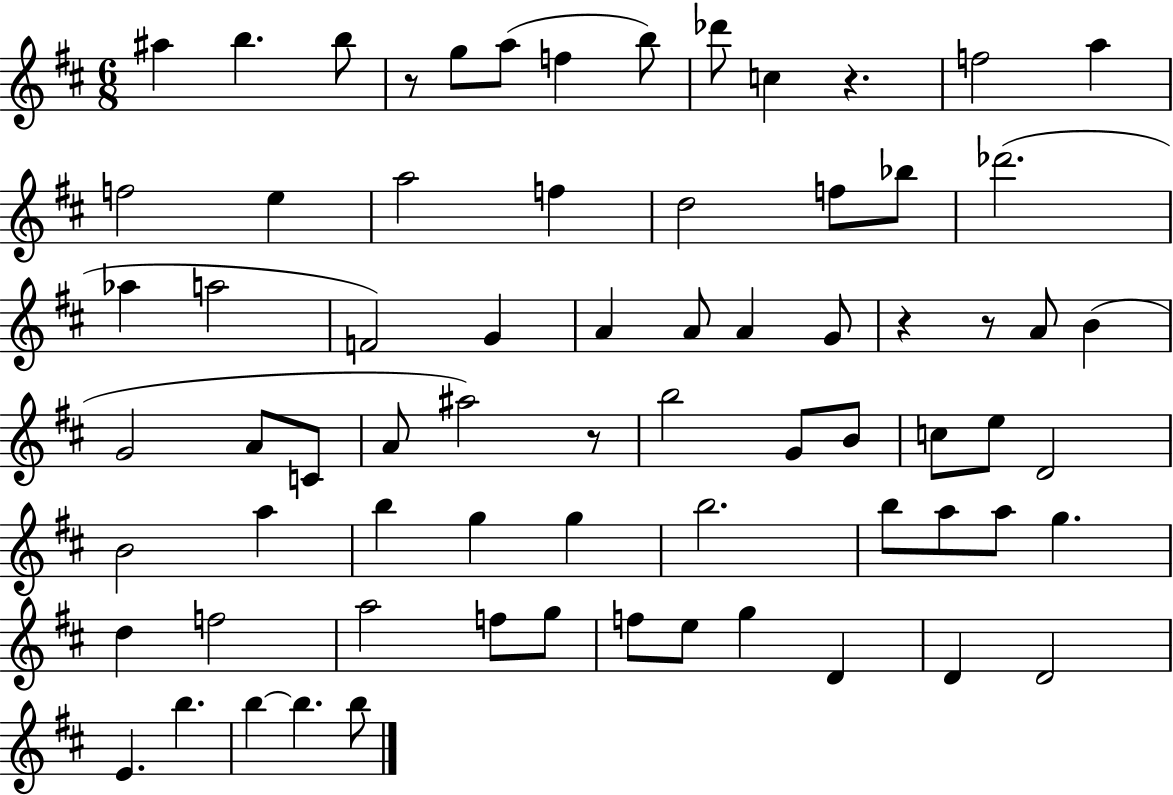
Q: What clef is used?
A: treble